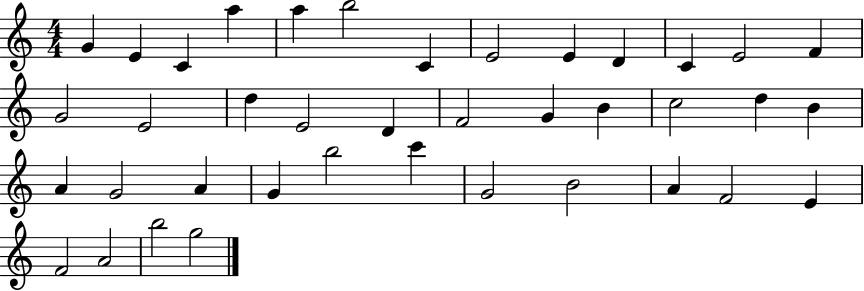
{
  \clef treble
  \numericTimeSignature
  \time 4/4
  \key c \major
  g'4 e'4 c'4 a''4 | a''4 b''2 c'4 | e'2 e'4 d'4 | c'4 e'2 f'4 | \break g'2 e'2 | d''4 e'2 d'4 | f'2 g'4 b'4 | c''2 d''4 b'4 | \break a'4 g'2 a'4 | g'4 b''2 c'''4 | g'2 b'2 | a'4 f'2 e'4 | \break f'2 a'2 | b''2 g''2 | \bar "|."
}